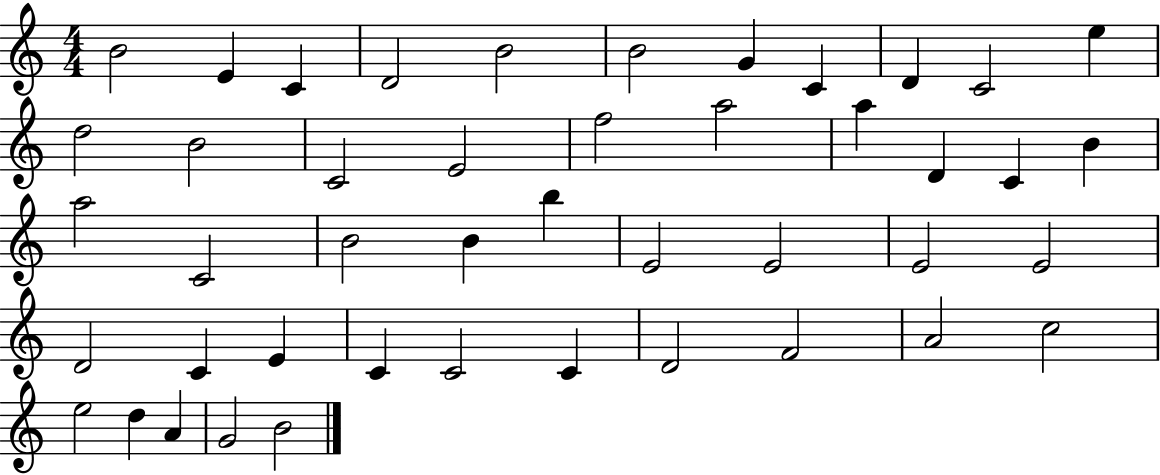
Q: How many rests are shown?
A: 0